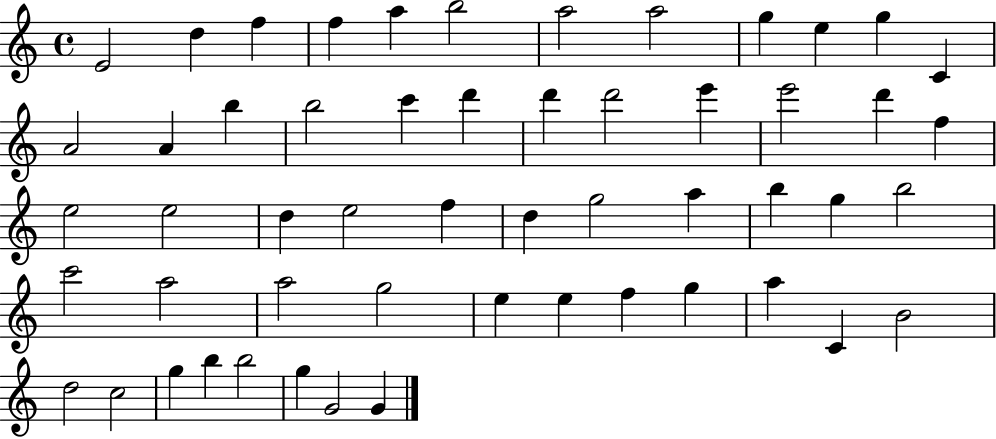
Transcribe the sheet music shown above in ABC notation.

X:1
T:
M:C
L:1/8
K:C
E4 d2 f2 | f2 a2 b4 | a4 a4 | g2 e2 g2 C2 |
A4 A2 b2 | b4 c'2 d'2 | d'2 d'4 e'2 | e'4 d'2 f2 |
e4 e4 | d2 e4 f2 | d2 g4 a2 | b2 g2 b4 |
c'4 a4 | a4 g4 | e2 e2 f2 g2 | a2 C2 B4 |
d4 c4 | g2 b2 b4 | g2 G4 G2 |]